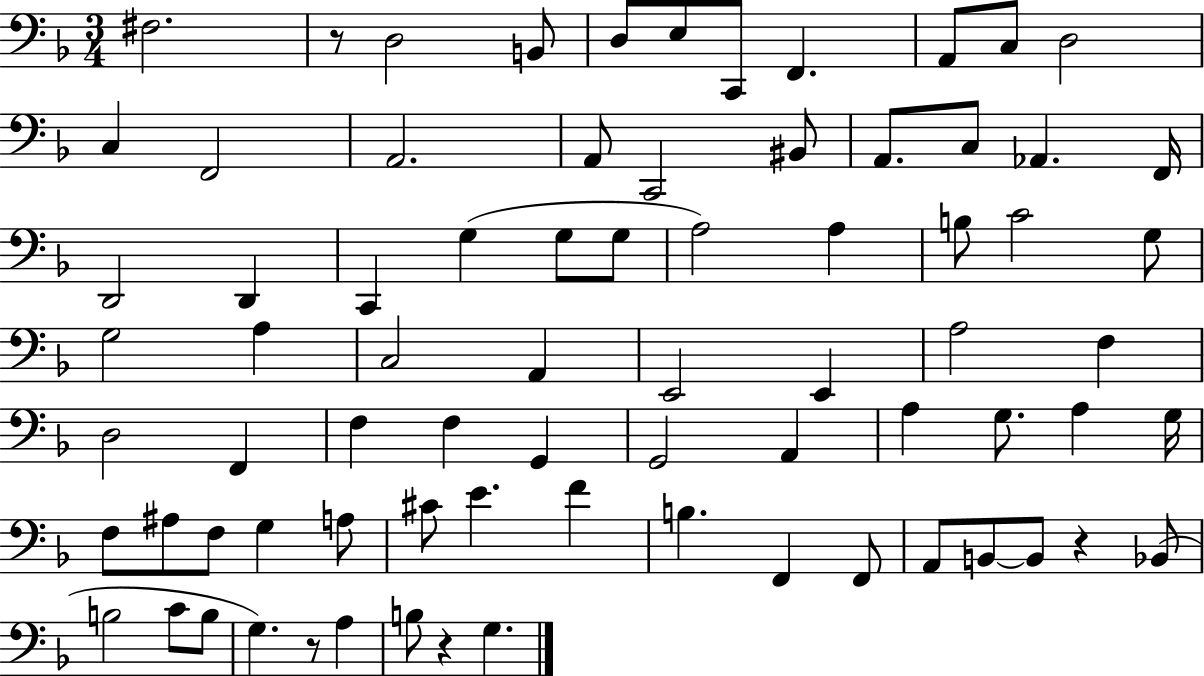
{
  \clef bass
  \numericTimeSignature
  \time 3/4
  \key f \major
  fis2. | r8 d2 b,8 | d8 e8 c,8 f,4. | a,8 c8 d2 | \break c4 f,2 | a,2. | a,8 c,2 bis,8 | a,8. c8 aes,4. f,16 | \break d,2 d,4 | c,4 g4( g8 g8 | a2) a4 | b8 c'2 g8 | \break g2 a4 | c2 a,4 | e,2 e,4 | a2 f4 | \break d2 f,4 | f4 f4 g,4 | g,2 a,4 | a4 g8. a4 g16 | \break f8 ais8 f8 g4 a8 | cis'8 e'4. f'4 | b4. f,4 f,8 | a,8 b,8~ b,8 r4 bes,8( | \break b2 c'8 b8 | g4.) r8 a4 | b8 r4 g4. | \bar "|."
}